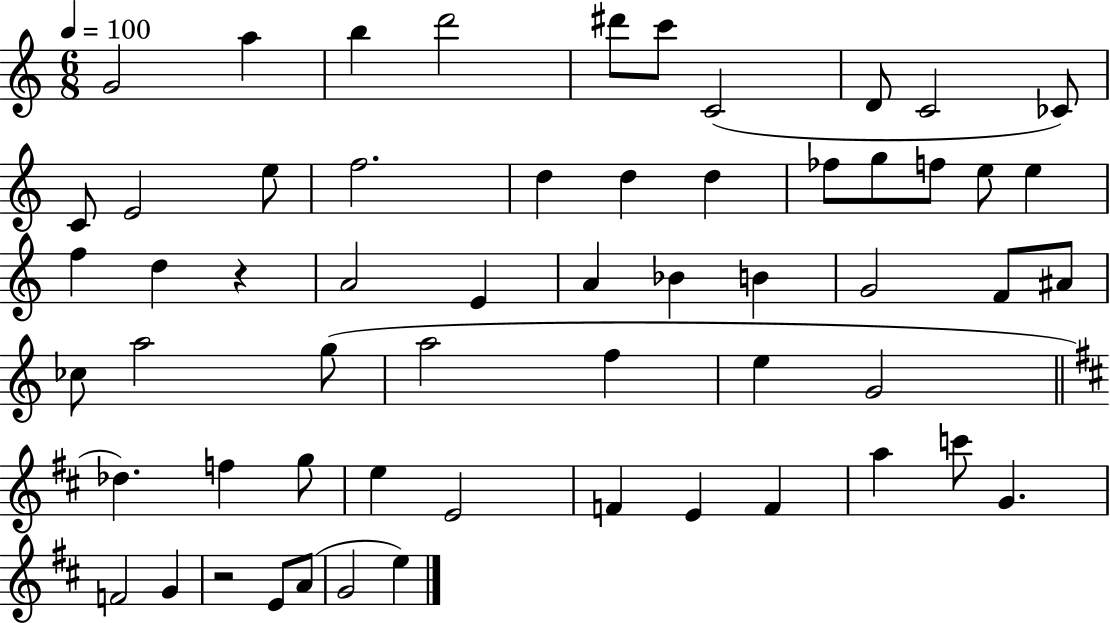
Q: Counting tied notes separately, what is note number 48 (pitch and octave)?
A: A5